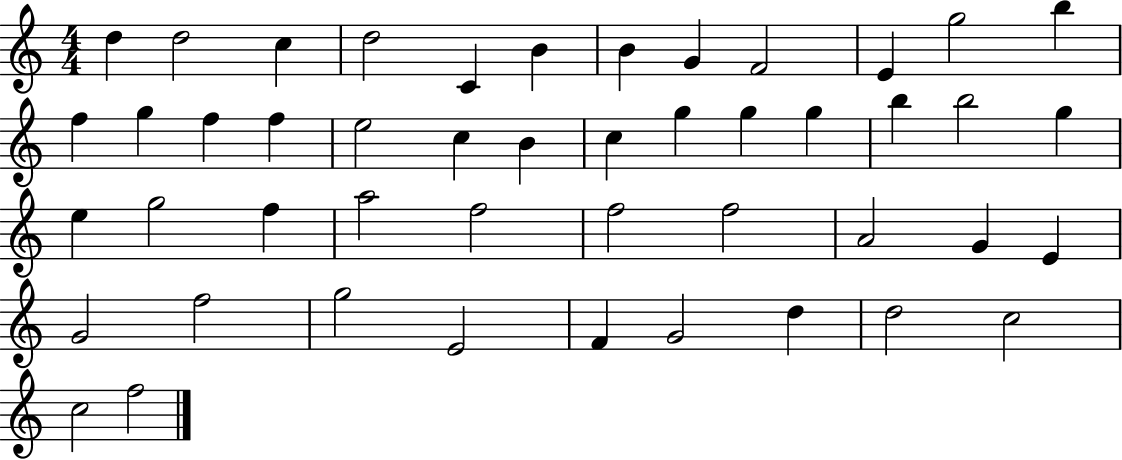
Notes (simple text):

D5/q D5/h C5/q D5/h C4/q B4/q B4/q G4/q F4/h E4/q G5/h B5/q F5/q G5/q F5/q F5/q E5/h C5/q B4/q C5/q G5/q G5/q G5/q B5/q B5/h G5/q E5/q G5/h F5/q A5/h F5/h F5/h F5/h A4/h G4/q E4/q G4/h F5/h G5/h E4/h F4/q G4/h D5/q D5/h C5/h C5/h F5/h